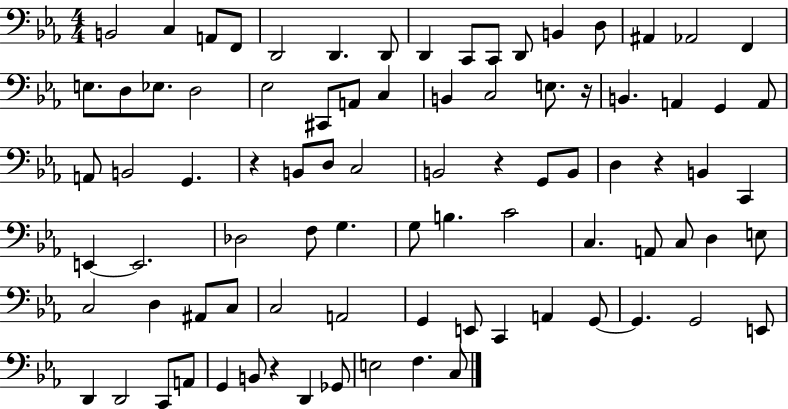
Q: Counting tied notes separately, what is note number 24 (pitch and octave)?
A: C3